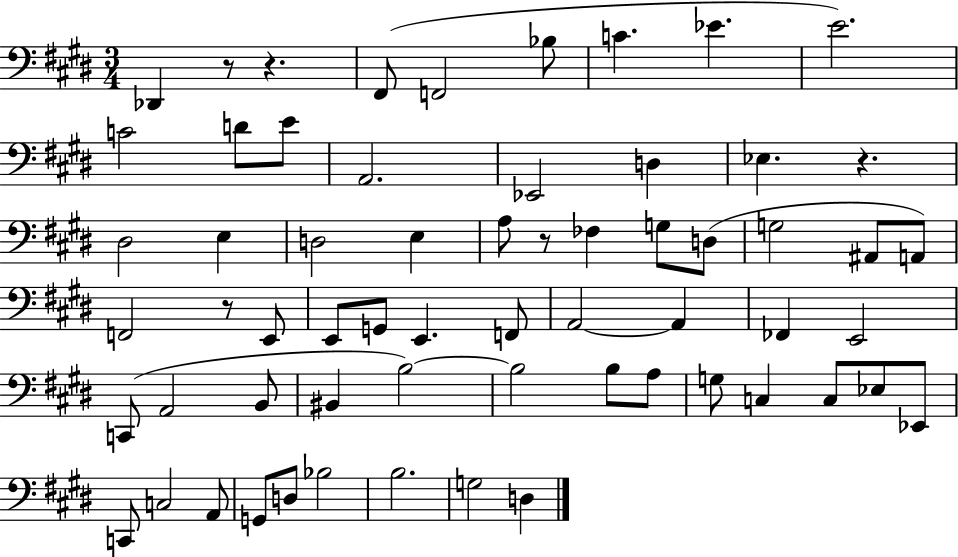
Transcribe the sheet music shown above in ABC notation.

X:1
T:
M:3/4
L:1/8
K:E clef=bass
_D,,2 z z3 | (F,, =F,,4 _B, | =C3 _E3 | E6) |
=C4 =D E | A,,6 | _E,,4 =D,2 | _E,3 z3 |
D,4 E,2 | =D,4 E,2 | A, z _F,2 =G, (=D, | =G,4 ^A,, =A,,) |
=F,,4 z E,, | E,, =G,, E,,3 =F,, | A,,4- A,,2 | _F,,2 E,,4 |
(=C,, A,,4 B,, | ^B,,2 =B,4-) | B,4 B, A, | =G, =C,2 =C, _E, _E,, |
=C,, =C,4 A,, | =G,, =D, _B,4 | B,6 | =G,4 =D,2 |]